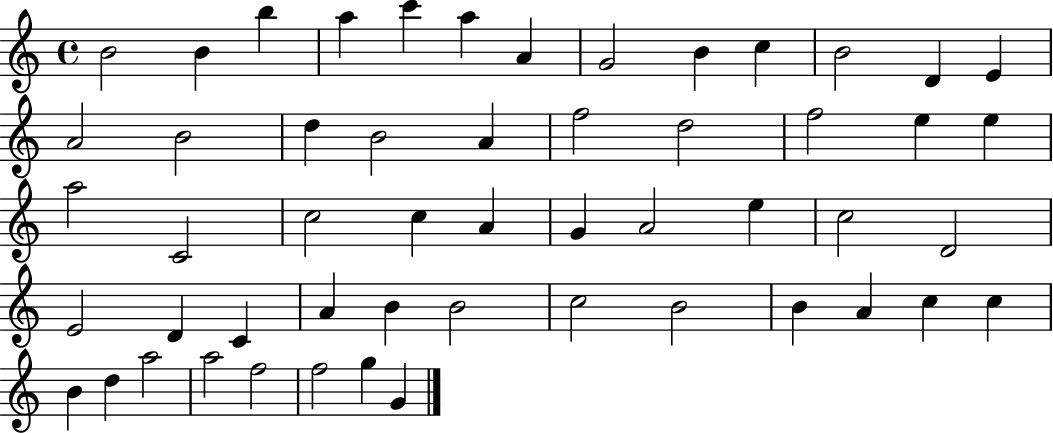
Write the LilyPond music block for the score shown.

{
  \clef treble
  \time 4/4
  \defaultTimeSignature
  \key c \major
  b'2 b'4 b''4 | a''4 c'''4 a''4 a'4 | g'2 b'4 c''4 | b'2 d'4 e'4 | \break a'2 b'2 | d''4 b'2 a'4 | f''2 d''2 | f''2 e''4 e''4 | \break a''2 c'2 | c''2 c''4 a'4 | g'4 a'2 e''4 | c''2 d'2 | \break e'2 d'4 c'4 | a'4 b'4 b'2 | c''2 b'2 | b'4 a'4 c''4 c''4 | \break b'4 d''4 a''2 | a''2 f''2 | f''2 g''4 g'4 | \bar "|."
}